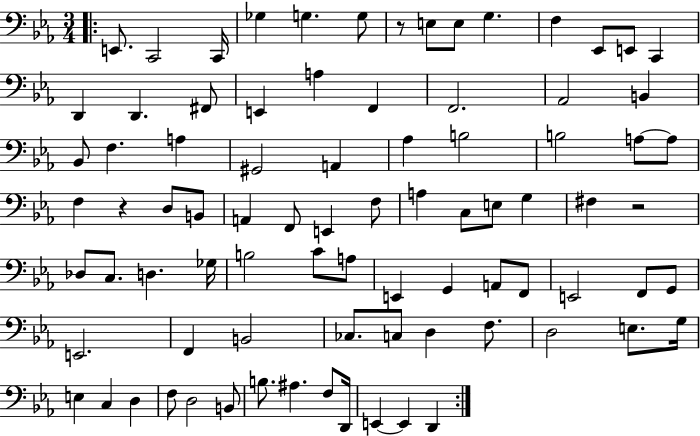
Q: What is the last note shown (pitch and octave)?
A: D2